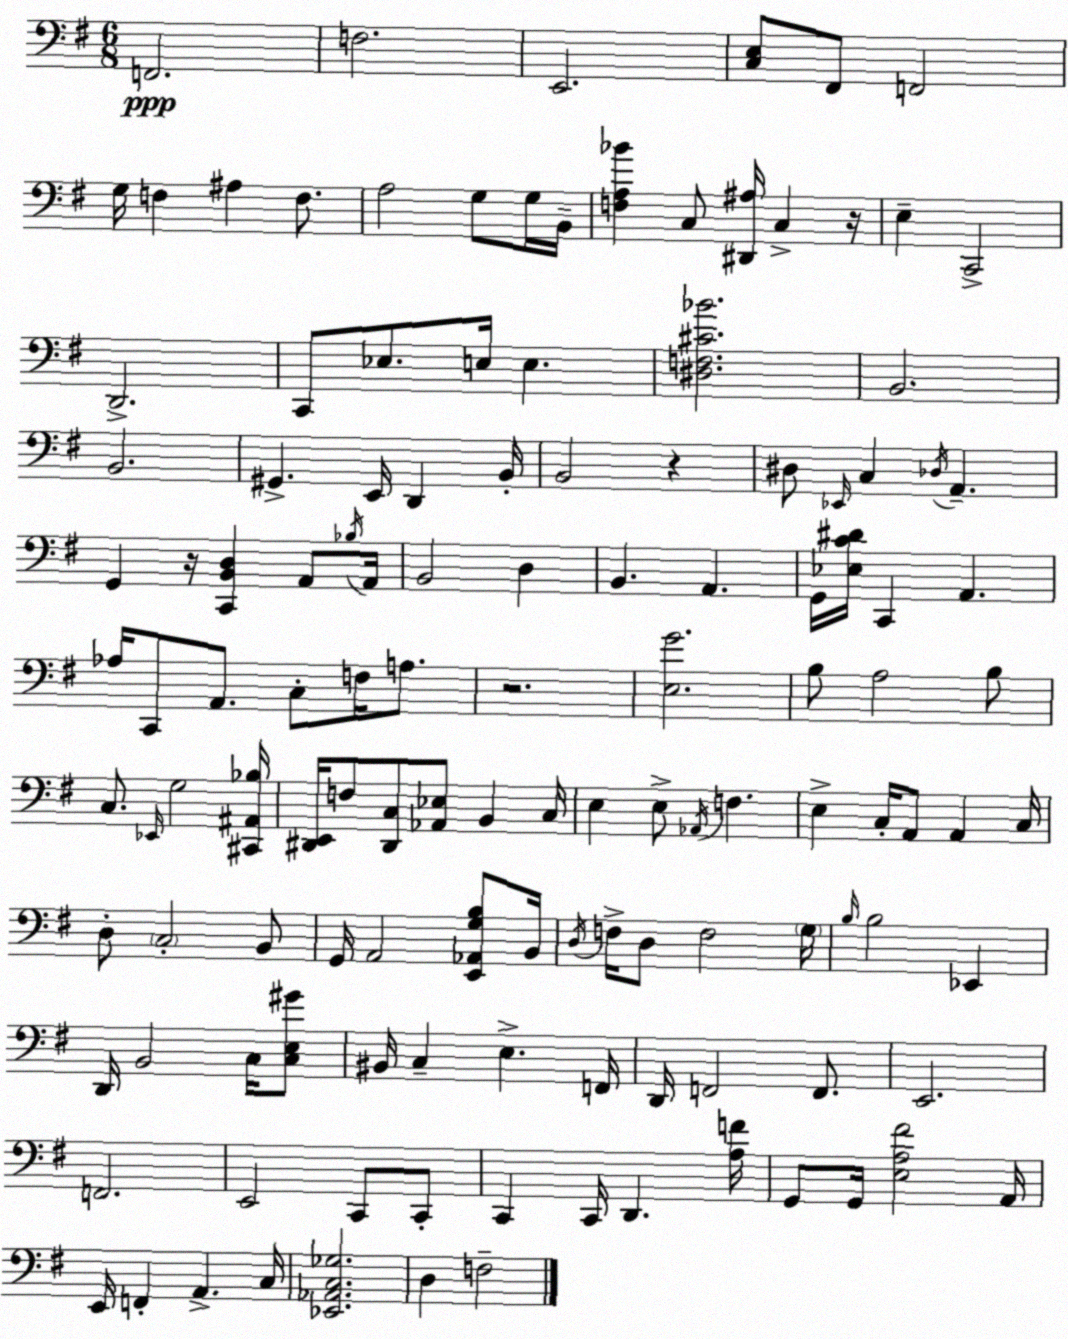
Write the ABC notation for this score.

X:1
T:
M:6/8
L:1/8
K:G clef=bass
!ppp!=F,,6 | =F,6 | E,,6 | [C,E,] F,, =F,,4 |
G,/2 =F,2 ^A,2 =F,3/2 | A,4 G, G,/2 !tenuto!B,,/2 | [=F,A,_B]2 C, [^D,,^A,]/2 !accent!C,2 z/2 | !tenuto!E,2 !accent!C,,4 |
!accent!D,,6 | C,, _E,3/2 =E,/2 =E,3 | [^D,=F,^C_B]6 | B,,6 |
B,,6 | !accent!^G,,3 E,,/2 D,,2 .B,,/2 | B,,4 z2 | ^D, {_E,,/2} C,2 {/_D,/2} !tenuto!A,,3 |
G,,2 z/2 [C,,B,,D,]2 A,, {/_B,/2} A,,/2 | B,,4 D,2 | B,,3 A,,3 | G,,/2 [_E,C^D]/2 C,,2 A,,3 |
_A,/2 C,, =A,,3/2 .C, =F,/2 =A,3/2 | z6 | [E,G]6 | B, A,4 B, |
C,3/2 {_E,,/2} G,4 [^C,,^A,,_B,]/2 | [^D,,E,,]/2 =F, [^D,,C,] [_A,,_E,] B,,2 C,/2 | E,2 !accent!E, {/_A,,/2} =F,3 | !accent!E,2 .C,/2 A,, A,,2 C,/2 |
.D, .C,4 B,, | G,,/2 A,,4 [E,,_A,,G,B,] B,,/2 | {/D,/2} !accent!=F,/2 D, =F,4 G,/2 | {B,/2} B,4 _E,,2 |
D,,/2 B,,4 C,/2 [C,E,^G] | ^B,,/2 !tenuto!C,2 !accent!E,3 =F,,/2 | D,,/2 =F,,4 =F,,3/2 | E,,6 |
=F,,6 | E,,4 C,, .C,, | C,,2 C,,/2 D,,3 [A,=F]/2 | G,, G,,/2 [E,A,F]4 A,,/2 |
E,,/2 .=F,,2 !accent!A,,3 C,/2 | [_E,,_A,,C,_G,]6 | D,2 !tenuto!=F,4 |]